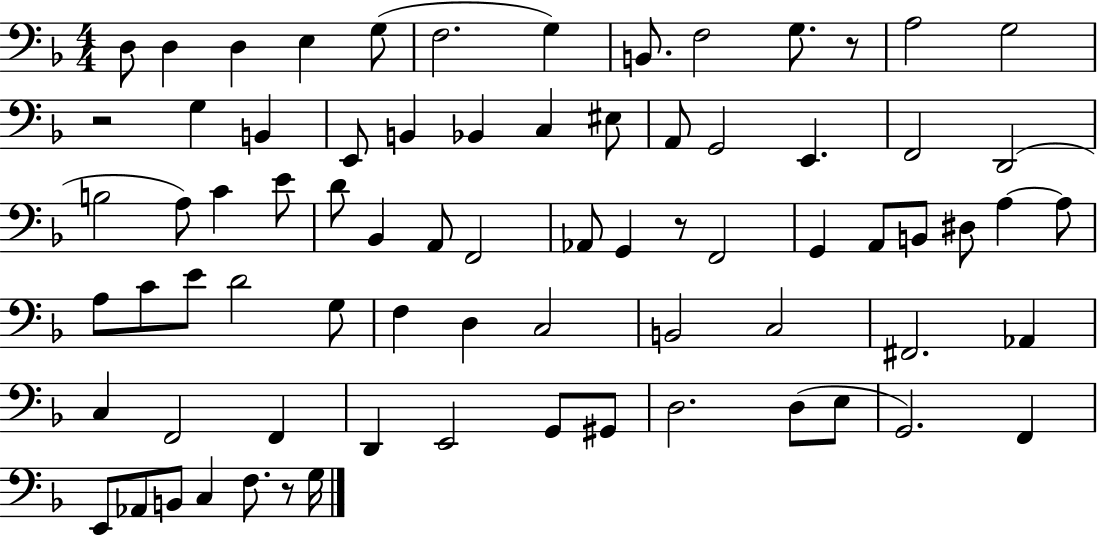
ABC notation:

X:1
T:
M:4/4
L:1/8
K:F clef=bass
D, D,2 D,2 E,2 (G, | F,6 G,2) | =B,,3/2 F,4 G,3/2 z | A,4 G,4 |
z4 G,2 =B,,2 | E,, =B,,2 _B,,2 C,2 ^E, | A,, G,,4 E,,3 | F,,4 (D,,4 |
=B,4 A,) C2 E | D B,,2 A,, F,,4 | _A,, G,,2 z F,,4 | G,,2 A,, =B,, ^D, A,2- A, |
A, C E D4 G, | F,2 D,2 C,4 | =B,,4 C,4 | ^F,,6 _A,,2 |
C,2 F,,4 F,,2 | D,,2 E,,4 G,, ^G,, | D,6 (D, E, | G,,6) F,,2 |
E,, _A,, =B,, C,2 F,3/2 z G,/2 |]